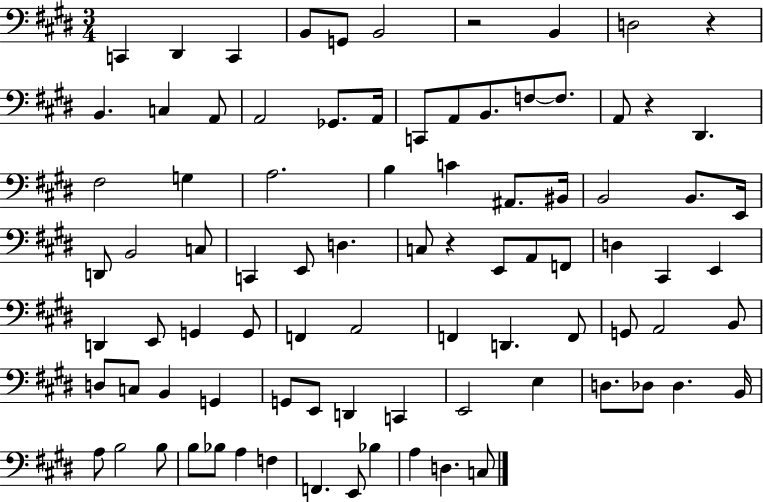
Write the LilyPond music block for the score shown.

{
  \clef bass
  \numericTimeSignature
  \time 3/4
  \key e \major
  c,4 dis,4 c,4 | b,8 g,8 b,2 | r2 b,4 | d2 r4 | \break b,4. c4 a,8 | a,2 ges,8. a,16 | c,8 a,8 b,8. f8~ f8. | a,8 r4 dis,4. | \break fis2 g4 | a2. | b4 c'4 ais,8. bis,16 | b,2 b,8. e,16 | \break d,8 b,2 c8 | c,4 e,8 d4. | c8 r4 e,8 a,8 f,8 | d4 cis,4 e,4 | \break d,4 e,8 g,4 g,8 | f,4 a,2 | f,4 d,4. f,8 | g,8 a,2 b,8 | \break d8 c8 b,4 g,4 | g,8 e,8 d,4 c,4 | e,2 e4 | d8. des8 des4. b,16 | \break a8 b2 b8 | b8 bes8 a4 f4 | f,4. e,8 bes4 | a4 d4. c8 | \break \bar "|."
}